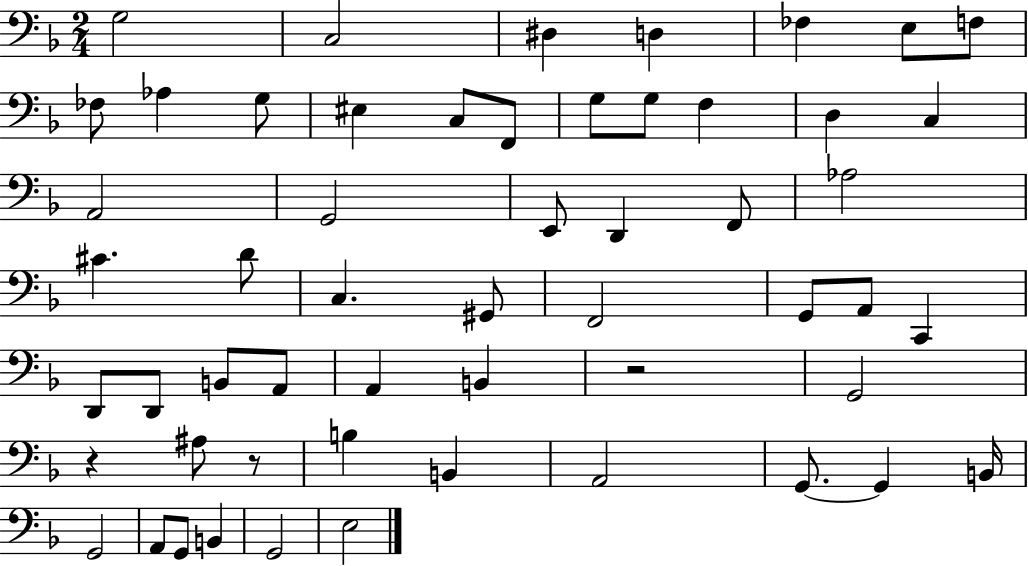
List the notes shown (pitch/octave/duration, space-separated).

G3/h C3/h D#3/q D3/q Fb3/q E3/e F3/e Fb3/e Ab3/q G3/e E#3/q C3/e F2/e G3/e G3/e F3/q D3/q C3/q A2/h G2/h E2/e D2/q F2/e Ab3/h C#4/q. D4/e C3/q. G#2/e F2/h G2/e A2/e C2/q D2/e D2/e B2/e A2/e A2/q B2/q R/h G2/h R/q A#3/e R/e B3/q B2/q A2/h G2/e. G2/q B2/s G2/h A2/e G2/e B2/q G2/h E3/h